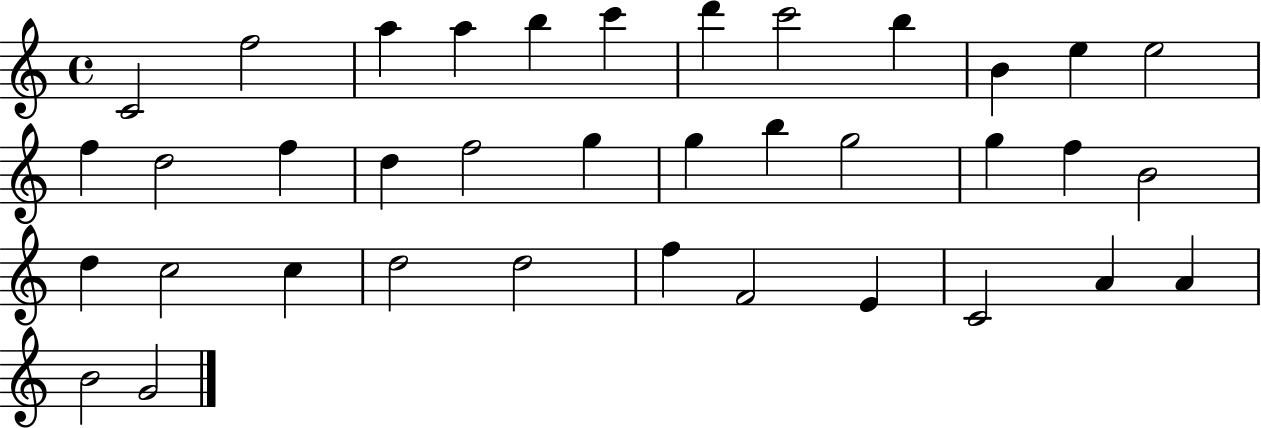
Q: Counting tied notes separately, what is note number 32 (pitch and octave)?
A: E4